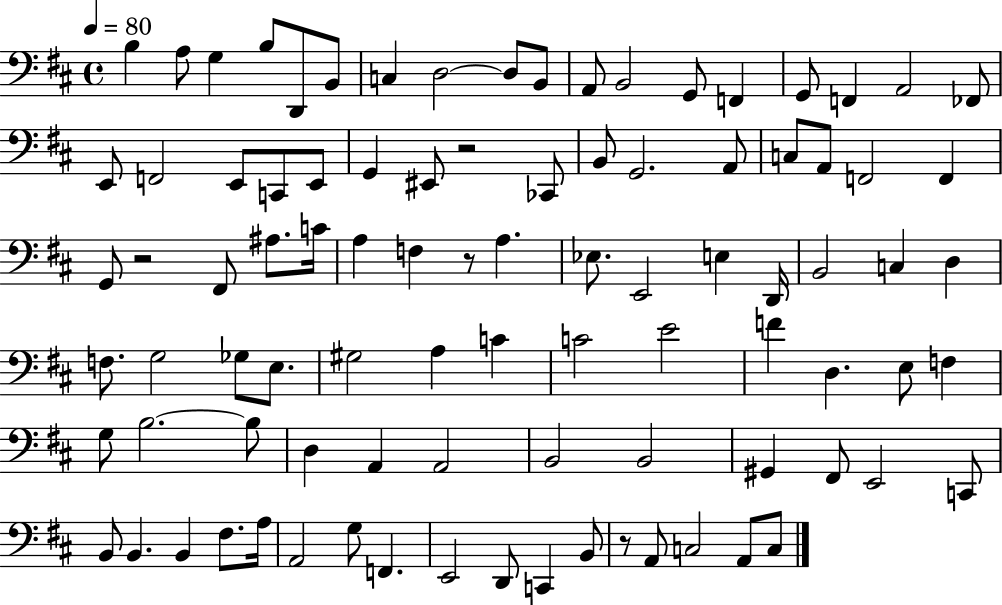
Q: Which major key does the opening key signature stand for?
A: D major